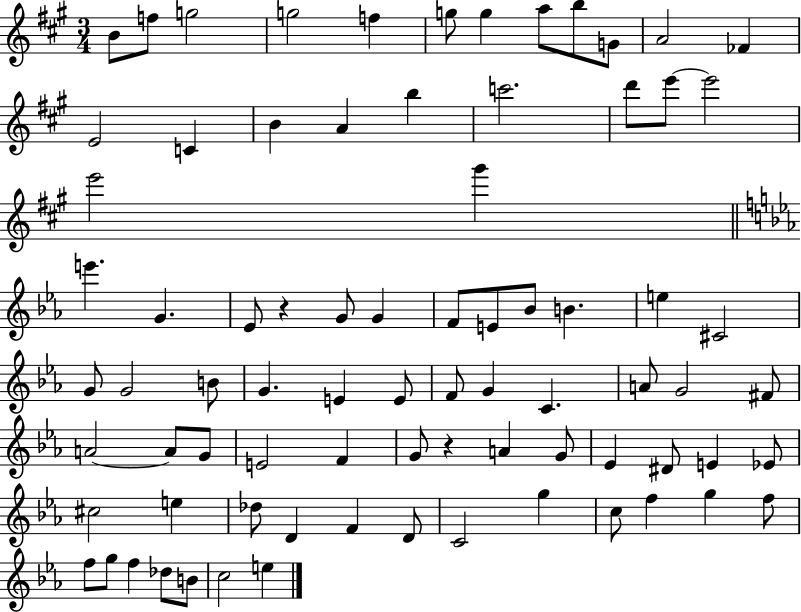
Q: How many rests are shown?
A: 2